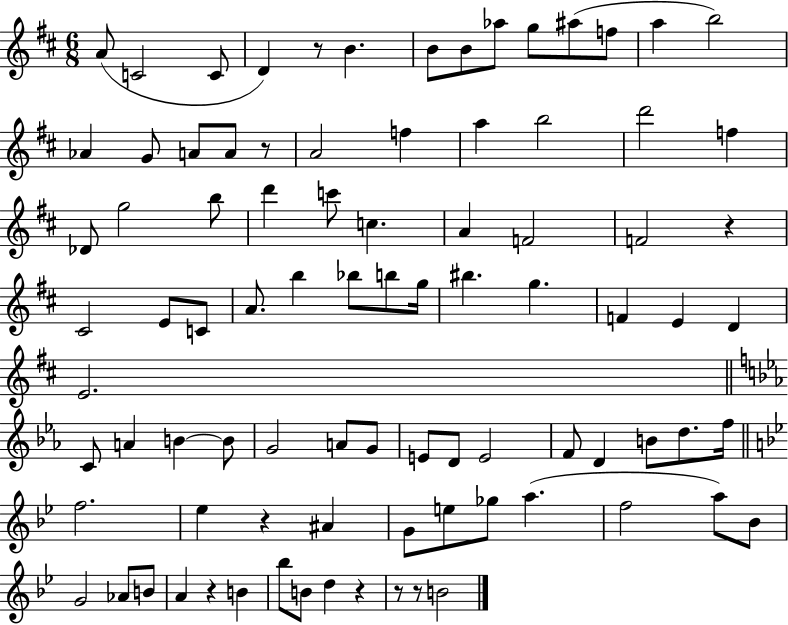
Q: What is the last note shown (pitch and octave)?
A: B4